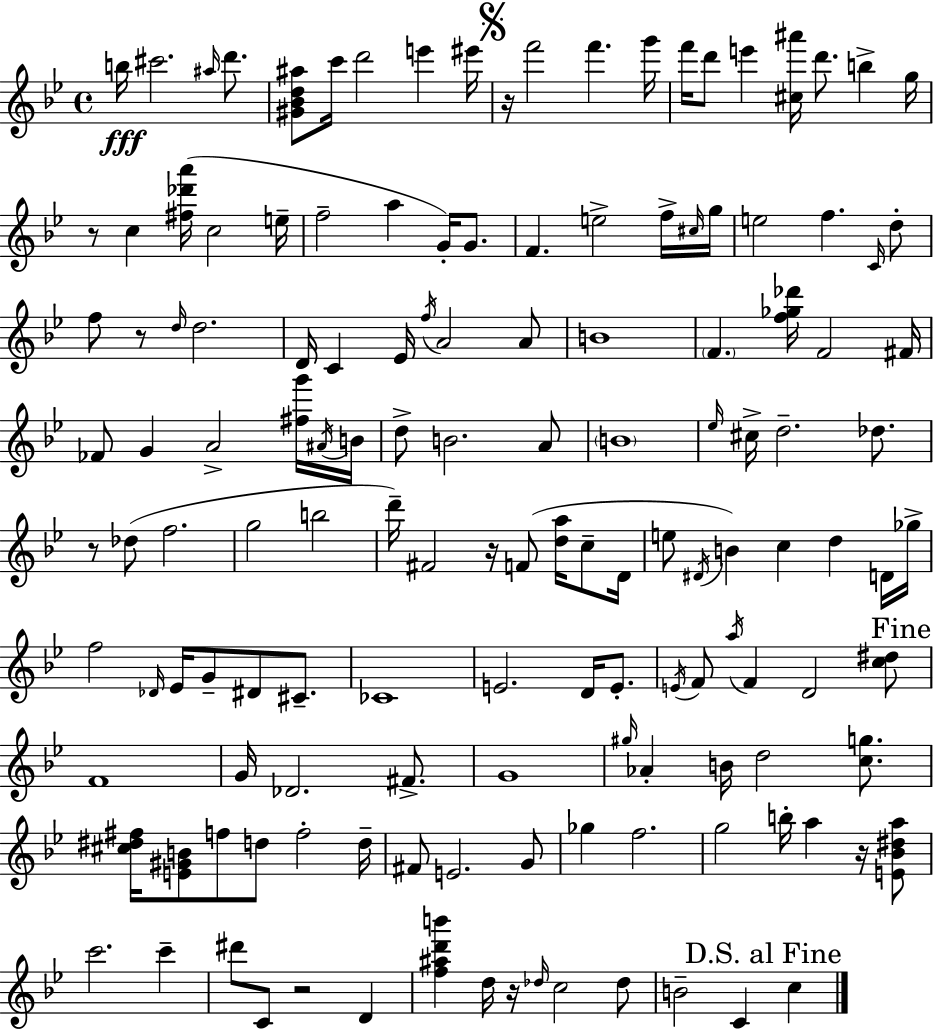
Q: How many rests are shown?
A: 8